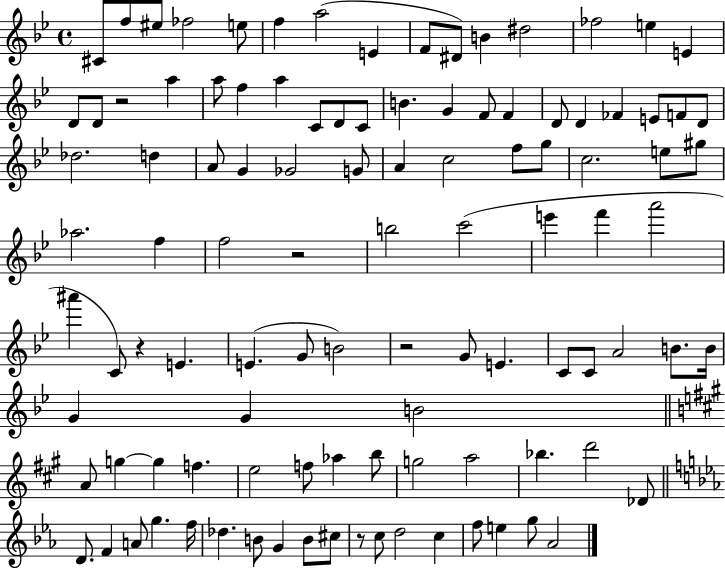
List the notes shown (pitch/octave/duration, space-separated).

C#4/e F5/e E#5/e Fb5/h E5/e F5/q A5/h E4/q F4/e D#4/e B4/q D#5/h Fb5/h E5/q E4/q D4/e D4/e R/h A5/q A5/e F5/q A5/q C4/e D4/e C4/e B4/q. G4/q F4/e F4/q D4/e D4/q Fb4/q E4/e F4/e D4/e Db5/h. D5/q A4/e G4/q Gb4/h G4/e A4/q C5/h F5/e G5/e C5/h. E5/e G#5/e Ab5/h. F5/q F5/h R/h B5/h C6/h E6/q F6/q A6/h A#6/q C4/e R/q E4/q. E4/q. G4/e B4/h R/h G4/e E4/q. C4/e C4/e A4/h B4/e. B4/s G4/q G4/q B4/h A4/e G5/q G5/q F5/q. E5/h F5/e Ab5/q B5/e G5/h A5/h Bb5/q. D6/h Db4/e D4/e. F4/q A4/e G5/q. F5/s Db5/q. B4/e G4/q B4/e C#5/e R/e C5/e D5/h C5/q F5/e E5/q G5/e Ab4/h